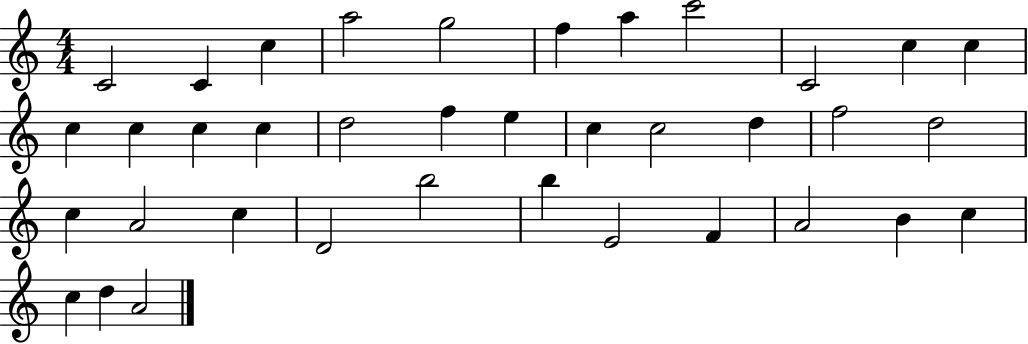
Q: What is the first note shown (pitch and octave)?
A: C4